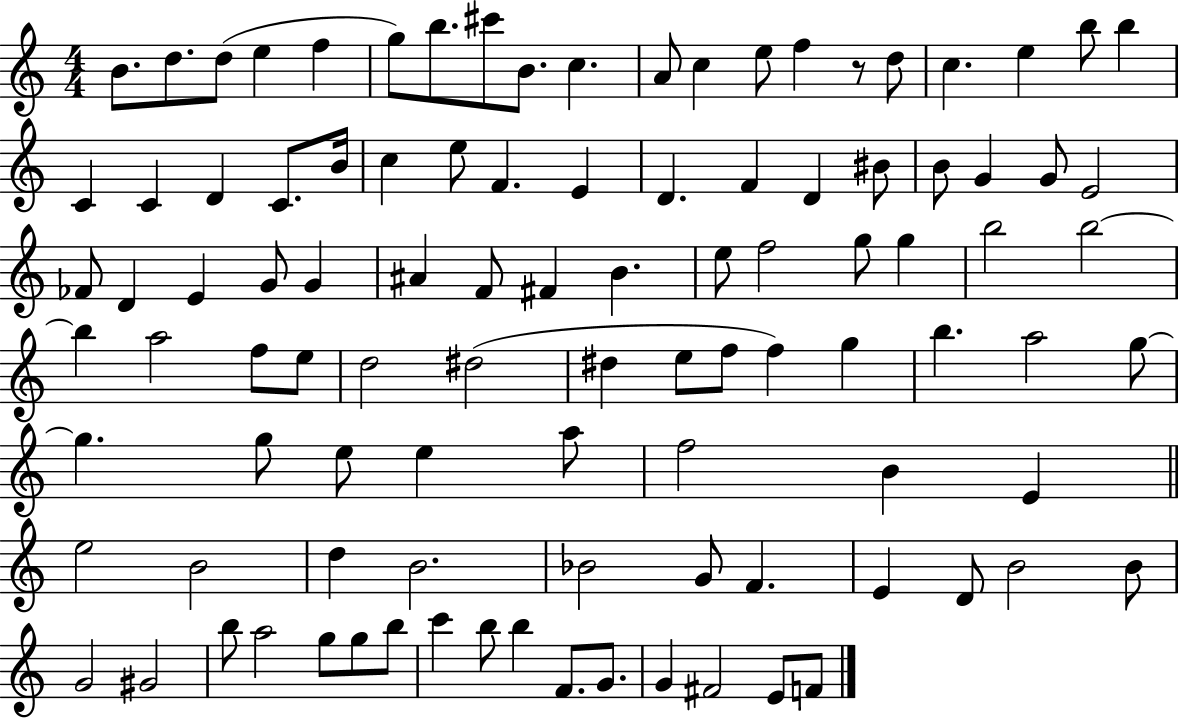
B4/e. D5/e. D5/e E5/q F5/q G5/e B5/e. C#6/e B4/e. C5/q. A4/e C5/q E5/e F5/q R/e D5/e C5/q. E5/q B5/e B5/q C4/q C4/q D4/q C4/e. B4/s C5/q E5/e F4/q. E4/q D4/q. F4/q D4/q B#4/e B4/e G4/q G4/e E4/h Fb4/e D4/q E4/q G4/e G4/q A#4/q F4/e F#4/q B4/q. E5/e F5/h G5/e G5/q B5/h B5/h B5/q A5/h F5/e E5/e D5/h D#5/h D#5/q E5/e F5/e F5/q G5/q B5/q. A5/h G5/e G5/q. G5/e E5/e E5/q A5/e F5/h B4/q E4/q E5/h B4/h D5/q B4/h. Bb4/h G4/e F4/q. E4/q D4/e B4/h B4/e G4/h G#4/h B5/e A5/h G5/e G5/e B5/e C6/q B5/e B5/q F4/e. G4/e. G4/q F#4/h E4/e F4/e